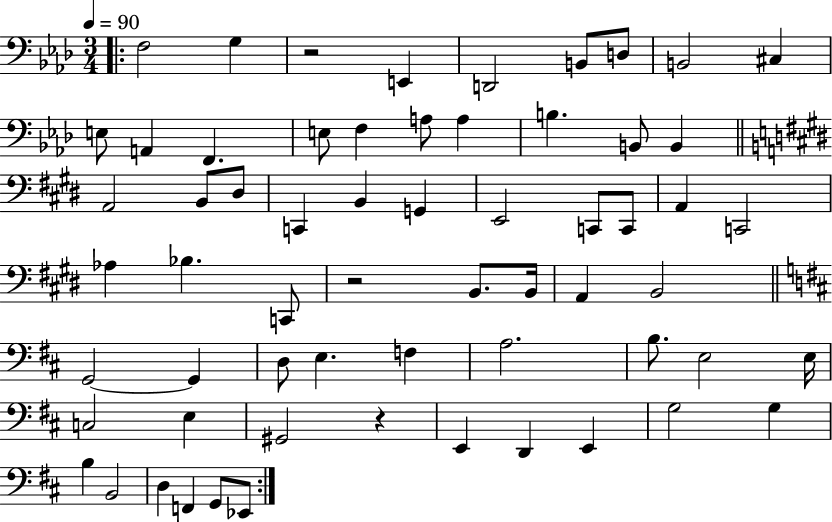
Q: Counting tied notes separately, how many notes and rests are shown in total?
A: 62